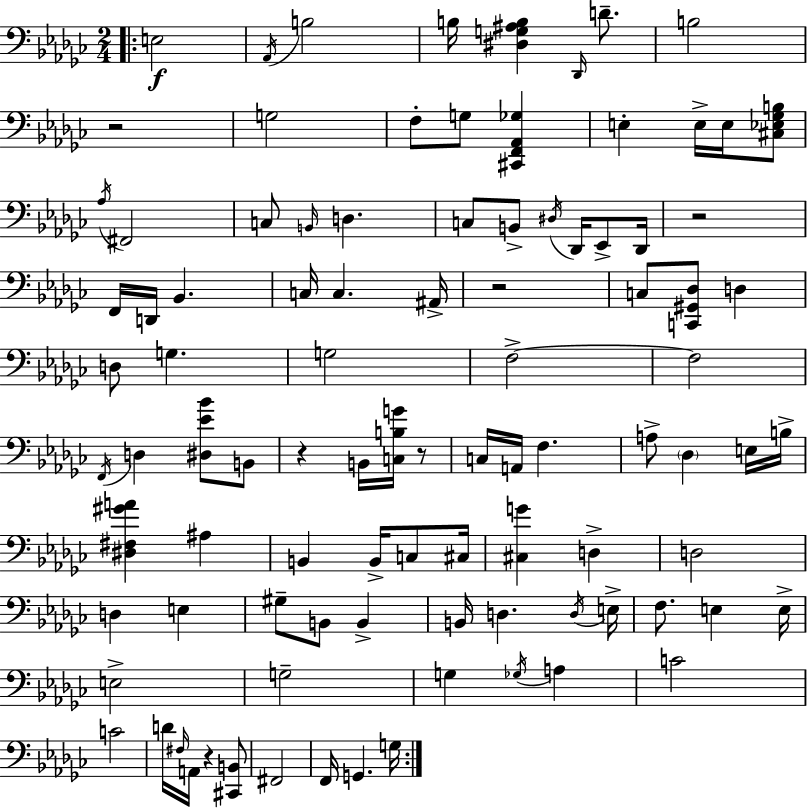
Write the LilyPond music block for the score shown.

{
  \clef bass
  \numericTimeSignature
  \time 2/4
  \key ees \minor
  \repeat volta 2 { \bar ".|:" e2\f | \acciaccatura { aes,16 } b2 | b16 <dis g ais b>4 \grace { des,16 } d'8.-- | b2 | \break r2 | g2 | f8-. g8 <cis, f, aes, ges>4 | e4-. e16-> e16 <cis ees ges b>8 | \break \acciaccatura { aes16 } fis,2 | c8 \grace { b,16 } d4. | c8 b,8-> \acciaccatura { dis16 } des,16 ees,8-> des,16 | r2 | \break f,16 d,16 bes,4. | c16 c4. ais,16-> | r2 | c8 <c, gis, des>8 d4 | \break d8 g4. | g2 | f2->~ | f2 | \break \acciaccatura { f,16 } d4 <dis ees' bes'>8 b,8 | r4 b,16 <c b g'>16 r8 | c16 a,16 f4. | a8-> \parenthesize des4 e16 b16-> | \break <dis fis gis' a'>4 ais4 | b,4 b,16-> c8 cis16 | <cis g'>4 d4-> | d2 | \break d4 e4 | gis8-- b,8 b,4-> | b,16 d4. \acciaccatura { d16 } e16-> | f8. e4 e16-> | \break e2-> | g2-- | g4 \acciaccatura { ges16 } a4 | c'2 | \break c'2 | d'16 \grace { fis16 } a,16 r4 <cis, b,>8 | fis,2 | f,16 g,4. g16 | \break }
}